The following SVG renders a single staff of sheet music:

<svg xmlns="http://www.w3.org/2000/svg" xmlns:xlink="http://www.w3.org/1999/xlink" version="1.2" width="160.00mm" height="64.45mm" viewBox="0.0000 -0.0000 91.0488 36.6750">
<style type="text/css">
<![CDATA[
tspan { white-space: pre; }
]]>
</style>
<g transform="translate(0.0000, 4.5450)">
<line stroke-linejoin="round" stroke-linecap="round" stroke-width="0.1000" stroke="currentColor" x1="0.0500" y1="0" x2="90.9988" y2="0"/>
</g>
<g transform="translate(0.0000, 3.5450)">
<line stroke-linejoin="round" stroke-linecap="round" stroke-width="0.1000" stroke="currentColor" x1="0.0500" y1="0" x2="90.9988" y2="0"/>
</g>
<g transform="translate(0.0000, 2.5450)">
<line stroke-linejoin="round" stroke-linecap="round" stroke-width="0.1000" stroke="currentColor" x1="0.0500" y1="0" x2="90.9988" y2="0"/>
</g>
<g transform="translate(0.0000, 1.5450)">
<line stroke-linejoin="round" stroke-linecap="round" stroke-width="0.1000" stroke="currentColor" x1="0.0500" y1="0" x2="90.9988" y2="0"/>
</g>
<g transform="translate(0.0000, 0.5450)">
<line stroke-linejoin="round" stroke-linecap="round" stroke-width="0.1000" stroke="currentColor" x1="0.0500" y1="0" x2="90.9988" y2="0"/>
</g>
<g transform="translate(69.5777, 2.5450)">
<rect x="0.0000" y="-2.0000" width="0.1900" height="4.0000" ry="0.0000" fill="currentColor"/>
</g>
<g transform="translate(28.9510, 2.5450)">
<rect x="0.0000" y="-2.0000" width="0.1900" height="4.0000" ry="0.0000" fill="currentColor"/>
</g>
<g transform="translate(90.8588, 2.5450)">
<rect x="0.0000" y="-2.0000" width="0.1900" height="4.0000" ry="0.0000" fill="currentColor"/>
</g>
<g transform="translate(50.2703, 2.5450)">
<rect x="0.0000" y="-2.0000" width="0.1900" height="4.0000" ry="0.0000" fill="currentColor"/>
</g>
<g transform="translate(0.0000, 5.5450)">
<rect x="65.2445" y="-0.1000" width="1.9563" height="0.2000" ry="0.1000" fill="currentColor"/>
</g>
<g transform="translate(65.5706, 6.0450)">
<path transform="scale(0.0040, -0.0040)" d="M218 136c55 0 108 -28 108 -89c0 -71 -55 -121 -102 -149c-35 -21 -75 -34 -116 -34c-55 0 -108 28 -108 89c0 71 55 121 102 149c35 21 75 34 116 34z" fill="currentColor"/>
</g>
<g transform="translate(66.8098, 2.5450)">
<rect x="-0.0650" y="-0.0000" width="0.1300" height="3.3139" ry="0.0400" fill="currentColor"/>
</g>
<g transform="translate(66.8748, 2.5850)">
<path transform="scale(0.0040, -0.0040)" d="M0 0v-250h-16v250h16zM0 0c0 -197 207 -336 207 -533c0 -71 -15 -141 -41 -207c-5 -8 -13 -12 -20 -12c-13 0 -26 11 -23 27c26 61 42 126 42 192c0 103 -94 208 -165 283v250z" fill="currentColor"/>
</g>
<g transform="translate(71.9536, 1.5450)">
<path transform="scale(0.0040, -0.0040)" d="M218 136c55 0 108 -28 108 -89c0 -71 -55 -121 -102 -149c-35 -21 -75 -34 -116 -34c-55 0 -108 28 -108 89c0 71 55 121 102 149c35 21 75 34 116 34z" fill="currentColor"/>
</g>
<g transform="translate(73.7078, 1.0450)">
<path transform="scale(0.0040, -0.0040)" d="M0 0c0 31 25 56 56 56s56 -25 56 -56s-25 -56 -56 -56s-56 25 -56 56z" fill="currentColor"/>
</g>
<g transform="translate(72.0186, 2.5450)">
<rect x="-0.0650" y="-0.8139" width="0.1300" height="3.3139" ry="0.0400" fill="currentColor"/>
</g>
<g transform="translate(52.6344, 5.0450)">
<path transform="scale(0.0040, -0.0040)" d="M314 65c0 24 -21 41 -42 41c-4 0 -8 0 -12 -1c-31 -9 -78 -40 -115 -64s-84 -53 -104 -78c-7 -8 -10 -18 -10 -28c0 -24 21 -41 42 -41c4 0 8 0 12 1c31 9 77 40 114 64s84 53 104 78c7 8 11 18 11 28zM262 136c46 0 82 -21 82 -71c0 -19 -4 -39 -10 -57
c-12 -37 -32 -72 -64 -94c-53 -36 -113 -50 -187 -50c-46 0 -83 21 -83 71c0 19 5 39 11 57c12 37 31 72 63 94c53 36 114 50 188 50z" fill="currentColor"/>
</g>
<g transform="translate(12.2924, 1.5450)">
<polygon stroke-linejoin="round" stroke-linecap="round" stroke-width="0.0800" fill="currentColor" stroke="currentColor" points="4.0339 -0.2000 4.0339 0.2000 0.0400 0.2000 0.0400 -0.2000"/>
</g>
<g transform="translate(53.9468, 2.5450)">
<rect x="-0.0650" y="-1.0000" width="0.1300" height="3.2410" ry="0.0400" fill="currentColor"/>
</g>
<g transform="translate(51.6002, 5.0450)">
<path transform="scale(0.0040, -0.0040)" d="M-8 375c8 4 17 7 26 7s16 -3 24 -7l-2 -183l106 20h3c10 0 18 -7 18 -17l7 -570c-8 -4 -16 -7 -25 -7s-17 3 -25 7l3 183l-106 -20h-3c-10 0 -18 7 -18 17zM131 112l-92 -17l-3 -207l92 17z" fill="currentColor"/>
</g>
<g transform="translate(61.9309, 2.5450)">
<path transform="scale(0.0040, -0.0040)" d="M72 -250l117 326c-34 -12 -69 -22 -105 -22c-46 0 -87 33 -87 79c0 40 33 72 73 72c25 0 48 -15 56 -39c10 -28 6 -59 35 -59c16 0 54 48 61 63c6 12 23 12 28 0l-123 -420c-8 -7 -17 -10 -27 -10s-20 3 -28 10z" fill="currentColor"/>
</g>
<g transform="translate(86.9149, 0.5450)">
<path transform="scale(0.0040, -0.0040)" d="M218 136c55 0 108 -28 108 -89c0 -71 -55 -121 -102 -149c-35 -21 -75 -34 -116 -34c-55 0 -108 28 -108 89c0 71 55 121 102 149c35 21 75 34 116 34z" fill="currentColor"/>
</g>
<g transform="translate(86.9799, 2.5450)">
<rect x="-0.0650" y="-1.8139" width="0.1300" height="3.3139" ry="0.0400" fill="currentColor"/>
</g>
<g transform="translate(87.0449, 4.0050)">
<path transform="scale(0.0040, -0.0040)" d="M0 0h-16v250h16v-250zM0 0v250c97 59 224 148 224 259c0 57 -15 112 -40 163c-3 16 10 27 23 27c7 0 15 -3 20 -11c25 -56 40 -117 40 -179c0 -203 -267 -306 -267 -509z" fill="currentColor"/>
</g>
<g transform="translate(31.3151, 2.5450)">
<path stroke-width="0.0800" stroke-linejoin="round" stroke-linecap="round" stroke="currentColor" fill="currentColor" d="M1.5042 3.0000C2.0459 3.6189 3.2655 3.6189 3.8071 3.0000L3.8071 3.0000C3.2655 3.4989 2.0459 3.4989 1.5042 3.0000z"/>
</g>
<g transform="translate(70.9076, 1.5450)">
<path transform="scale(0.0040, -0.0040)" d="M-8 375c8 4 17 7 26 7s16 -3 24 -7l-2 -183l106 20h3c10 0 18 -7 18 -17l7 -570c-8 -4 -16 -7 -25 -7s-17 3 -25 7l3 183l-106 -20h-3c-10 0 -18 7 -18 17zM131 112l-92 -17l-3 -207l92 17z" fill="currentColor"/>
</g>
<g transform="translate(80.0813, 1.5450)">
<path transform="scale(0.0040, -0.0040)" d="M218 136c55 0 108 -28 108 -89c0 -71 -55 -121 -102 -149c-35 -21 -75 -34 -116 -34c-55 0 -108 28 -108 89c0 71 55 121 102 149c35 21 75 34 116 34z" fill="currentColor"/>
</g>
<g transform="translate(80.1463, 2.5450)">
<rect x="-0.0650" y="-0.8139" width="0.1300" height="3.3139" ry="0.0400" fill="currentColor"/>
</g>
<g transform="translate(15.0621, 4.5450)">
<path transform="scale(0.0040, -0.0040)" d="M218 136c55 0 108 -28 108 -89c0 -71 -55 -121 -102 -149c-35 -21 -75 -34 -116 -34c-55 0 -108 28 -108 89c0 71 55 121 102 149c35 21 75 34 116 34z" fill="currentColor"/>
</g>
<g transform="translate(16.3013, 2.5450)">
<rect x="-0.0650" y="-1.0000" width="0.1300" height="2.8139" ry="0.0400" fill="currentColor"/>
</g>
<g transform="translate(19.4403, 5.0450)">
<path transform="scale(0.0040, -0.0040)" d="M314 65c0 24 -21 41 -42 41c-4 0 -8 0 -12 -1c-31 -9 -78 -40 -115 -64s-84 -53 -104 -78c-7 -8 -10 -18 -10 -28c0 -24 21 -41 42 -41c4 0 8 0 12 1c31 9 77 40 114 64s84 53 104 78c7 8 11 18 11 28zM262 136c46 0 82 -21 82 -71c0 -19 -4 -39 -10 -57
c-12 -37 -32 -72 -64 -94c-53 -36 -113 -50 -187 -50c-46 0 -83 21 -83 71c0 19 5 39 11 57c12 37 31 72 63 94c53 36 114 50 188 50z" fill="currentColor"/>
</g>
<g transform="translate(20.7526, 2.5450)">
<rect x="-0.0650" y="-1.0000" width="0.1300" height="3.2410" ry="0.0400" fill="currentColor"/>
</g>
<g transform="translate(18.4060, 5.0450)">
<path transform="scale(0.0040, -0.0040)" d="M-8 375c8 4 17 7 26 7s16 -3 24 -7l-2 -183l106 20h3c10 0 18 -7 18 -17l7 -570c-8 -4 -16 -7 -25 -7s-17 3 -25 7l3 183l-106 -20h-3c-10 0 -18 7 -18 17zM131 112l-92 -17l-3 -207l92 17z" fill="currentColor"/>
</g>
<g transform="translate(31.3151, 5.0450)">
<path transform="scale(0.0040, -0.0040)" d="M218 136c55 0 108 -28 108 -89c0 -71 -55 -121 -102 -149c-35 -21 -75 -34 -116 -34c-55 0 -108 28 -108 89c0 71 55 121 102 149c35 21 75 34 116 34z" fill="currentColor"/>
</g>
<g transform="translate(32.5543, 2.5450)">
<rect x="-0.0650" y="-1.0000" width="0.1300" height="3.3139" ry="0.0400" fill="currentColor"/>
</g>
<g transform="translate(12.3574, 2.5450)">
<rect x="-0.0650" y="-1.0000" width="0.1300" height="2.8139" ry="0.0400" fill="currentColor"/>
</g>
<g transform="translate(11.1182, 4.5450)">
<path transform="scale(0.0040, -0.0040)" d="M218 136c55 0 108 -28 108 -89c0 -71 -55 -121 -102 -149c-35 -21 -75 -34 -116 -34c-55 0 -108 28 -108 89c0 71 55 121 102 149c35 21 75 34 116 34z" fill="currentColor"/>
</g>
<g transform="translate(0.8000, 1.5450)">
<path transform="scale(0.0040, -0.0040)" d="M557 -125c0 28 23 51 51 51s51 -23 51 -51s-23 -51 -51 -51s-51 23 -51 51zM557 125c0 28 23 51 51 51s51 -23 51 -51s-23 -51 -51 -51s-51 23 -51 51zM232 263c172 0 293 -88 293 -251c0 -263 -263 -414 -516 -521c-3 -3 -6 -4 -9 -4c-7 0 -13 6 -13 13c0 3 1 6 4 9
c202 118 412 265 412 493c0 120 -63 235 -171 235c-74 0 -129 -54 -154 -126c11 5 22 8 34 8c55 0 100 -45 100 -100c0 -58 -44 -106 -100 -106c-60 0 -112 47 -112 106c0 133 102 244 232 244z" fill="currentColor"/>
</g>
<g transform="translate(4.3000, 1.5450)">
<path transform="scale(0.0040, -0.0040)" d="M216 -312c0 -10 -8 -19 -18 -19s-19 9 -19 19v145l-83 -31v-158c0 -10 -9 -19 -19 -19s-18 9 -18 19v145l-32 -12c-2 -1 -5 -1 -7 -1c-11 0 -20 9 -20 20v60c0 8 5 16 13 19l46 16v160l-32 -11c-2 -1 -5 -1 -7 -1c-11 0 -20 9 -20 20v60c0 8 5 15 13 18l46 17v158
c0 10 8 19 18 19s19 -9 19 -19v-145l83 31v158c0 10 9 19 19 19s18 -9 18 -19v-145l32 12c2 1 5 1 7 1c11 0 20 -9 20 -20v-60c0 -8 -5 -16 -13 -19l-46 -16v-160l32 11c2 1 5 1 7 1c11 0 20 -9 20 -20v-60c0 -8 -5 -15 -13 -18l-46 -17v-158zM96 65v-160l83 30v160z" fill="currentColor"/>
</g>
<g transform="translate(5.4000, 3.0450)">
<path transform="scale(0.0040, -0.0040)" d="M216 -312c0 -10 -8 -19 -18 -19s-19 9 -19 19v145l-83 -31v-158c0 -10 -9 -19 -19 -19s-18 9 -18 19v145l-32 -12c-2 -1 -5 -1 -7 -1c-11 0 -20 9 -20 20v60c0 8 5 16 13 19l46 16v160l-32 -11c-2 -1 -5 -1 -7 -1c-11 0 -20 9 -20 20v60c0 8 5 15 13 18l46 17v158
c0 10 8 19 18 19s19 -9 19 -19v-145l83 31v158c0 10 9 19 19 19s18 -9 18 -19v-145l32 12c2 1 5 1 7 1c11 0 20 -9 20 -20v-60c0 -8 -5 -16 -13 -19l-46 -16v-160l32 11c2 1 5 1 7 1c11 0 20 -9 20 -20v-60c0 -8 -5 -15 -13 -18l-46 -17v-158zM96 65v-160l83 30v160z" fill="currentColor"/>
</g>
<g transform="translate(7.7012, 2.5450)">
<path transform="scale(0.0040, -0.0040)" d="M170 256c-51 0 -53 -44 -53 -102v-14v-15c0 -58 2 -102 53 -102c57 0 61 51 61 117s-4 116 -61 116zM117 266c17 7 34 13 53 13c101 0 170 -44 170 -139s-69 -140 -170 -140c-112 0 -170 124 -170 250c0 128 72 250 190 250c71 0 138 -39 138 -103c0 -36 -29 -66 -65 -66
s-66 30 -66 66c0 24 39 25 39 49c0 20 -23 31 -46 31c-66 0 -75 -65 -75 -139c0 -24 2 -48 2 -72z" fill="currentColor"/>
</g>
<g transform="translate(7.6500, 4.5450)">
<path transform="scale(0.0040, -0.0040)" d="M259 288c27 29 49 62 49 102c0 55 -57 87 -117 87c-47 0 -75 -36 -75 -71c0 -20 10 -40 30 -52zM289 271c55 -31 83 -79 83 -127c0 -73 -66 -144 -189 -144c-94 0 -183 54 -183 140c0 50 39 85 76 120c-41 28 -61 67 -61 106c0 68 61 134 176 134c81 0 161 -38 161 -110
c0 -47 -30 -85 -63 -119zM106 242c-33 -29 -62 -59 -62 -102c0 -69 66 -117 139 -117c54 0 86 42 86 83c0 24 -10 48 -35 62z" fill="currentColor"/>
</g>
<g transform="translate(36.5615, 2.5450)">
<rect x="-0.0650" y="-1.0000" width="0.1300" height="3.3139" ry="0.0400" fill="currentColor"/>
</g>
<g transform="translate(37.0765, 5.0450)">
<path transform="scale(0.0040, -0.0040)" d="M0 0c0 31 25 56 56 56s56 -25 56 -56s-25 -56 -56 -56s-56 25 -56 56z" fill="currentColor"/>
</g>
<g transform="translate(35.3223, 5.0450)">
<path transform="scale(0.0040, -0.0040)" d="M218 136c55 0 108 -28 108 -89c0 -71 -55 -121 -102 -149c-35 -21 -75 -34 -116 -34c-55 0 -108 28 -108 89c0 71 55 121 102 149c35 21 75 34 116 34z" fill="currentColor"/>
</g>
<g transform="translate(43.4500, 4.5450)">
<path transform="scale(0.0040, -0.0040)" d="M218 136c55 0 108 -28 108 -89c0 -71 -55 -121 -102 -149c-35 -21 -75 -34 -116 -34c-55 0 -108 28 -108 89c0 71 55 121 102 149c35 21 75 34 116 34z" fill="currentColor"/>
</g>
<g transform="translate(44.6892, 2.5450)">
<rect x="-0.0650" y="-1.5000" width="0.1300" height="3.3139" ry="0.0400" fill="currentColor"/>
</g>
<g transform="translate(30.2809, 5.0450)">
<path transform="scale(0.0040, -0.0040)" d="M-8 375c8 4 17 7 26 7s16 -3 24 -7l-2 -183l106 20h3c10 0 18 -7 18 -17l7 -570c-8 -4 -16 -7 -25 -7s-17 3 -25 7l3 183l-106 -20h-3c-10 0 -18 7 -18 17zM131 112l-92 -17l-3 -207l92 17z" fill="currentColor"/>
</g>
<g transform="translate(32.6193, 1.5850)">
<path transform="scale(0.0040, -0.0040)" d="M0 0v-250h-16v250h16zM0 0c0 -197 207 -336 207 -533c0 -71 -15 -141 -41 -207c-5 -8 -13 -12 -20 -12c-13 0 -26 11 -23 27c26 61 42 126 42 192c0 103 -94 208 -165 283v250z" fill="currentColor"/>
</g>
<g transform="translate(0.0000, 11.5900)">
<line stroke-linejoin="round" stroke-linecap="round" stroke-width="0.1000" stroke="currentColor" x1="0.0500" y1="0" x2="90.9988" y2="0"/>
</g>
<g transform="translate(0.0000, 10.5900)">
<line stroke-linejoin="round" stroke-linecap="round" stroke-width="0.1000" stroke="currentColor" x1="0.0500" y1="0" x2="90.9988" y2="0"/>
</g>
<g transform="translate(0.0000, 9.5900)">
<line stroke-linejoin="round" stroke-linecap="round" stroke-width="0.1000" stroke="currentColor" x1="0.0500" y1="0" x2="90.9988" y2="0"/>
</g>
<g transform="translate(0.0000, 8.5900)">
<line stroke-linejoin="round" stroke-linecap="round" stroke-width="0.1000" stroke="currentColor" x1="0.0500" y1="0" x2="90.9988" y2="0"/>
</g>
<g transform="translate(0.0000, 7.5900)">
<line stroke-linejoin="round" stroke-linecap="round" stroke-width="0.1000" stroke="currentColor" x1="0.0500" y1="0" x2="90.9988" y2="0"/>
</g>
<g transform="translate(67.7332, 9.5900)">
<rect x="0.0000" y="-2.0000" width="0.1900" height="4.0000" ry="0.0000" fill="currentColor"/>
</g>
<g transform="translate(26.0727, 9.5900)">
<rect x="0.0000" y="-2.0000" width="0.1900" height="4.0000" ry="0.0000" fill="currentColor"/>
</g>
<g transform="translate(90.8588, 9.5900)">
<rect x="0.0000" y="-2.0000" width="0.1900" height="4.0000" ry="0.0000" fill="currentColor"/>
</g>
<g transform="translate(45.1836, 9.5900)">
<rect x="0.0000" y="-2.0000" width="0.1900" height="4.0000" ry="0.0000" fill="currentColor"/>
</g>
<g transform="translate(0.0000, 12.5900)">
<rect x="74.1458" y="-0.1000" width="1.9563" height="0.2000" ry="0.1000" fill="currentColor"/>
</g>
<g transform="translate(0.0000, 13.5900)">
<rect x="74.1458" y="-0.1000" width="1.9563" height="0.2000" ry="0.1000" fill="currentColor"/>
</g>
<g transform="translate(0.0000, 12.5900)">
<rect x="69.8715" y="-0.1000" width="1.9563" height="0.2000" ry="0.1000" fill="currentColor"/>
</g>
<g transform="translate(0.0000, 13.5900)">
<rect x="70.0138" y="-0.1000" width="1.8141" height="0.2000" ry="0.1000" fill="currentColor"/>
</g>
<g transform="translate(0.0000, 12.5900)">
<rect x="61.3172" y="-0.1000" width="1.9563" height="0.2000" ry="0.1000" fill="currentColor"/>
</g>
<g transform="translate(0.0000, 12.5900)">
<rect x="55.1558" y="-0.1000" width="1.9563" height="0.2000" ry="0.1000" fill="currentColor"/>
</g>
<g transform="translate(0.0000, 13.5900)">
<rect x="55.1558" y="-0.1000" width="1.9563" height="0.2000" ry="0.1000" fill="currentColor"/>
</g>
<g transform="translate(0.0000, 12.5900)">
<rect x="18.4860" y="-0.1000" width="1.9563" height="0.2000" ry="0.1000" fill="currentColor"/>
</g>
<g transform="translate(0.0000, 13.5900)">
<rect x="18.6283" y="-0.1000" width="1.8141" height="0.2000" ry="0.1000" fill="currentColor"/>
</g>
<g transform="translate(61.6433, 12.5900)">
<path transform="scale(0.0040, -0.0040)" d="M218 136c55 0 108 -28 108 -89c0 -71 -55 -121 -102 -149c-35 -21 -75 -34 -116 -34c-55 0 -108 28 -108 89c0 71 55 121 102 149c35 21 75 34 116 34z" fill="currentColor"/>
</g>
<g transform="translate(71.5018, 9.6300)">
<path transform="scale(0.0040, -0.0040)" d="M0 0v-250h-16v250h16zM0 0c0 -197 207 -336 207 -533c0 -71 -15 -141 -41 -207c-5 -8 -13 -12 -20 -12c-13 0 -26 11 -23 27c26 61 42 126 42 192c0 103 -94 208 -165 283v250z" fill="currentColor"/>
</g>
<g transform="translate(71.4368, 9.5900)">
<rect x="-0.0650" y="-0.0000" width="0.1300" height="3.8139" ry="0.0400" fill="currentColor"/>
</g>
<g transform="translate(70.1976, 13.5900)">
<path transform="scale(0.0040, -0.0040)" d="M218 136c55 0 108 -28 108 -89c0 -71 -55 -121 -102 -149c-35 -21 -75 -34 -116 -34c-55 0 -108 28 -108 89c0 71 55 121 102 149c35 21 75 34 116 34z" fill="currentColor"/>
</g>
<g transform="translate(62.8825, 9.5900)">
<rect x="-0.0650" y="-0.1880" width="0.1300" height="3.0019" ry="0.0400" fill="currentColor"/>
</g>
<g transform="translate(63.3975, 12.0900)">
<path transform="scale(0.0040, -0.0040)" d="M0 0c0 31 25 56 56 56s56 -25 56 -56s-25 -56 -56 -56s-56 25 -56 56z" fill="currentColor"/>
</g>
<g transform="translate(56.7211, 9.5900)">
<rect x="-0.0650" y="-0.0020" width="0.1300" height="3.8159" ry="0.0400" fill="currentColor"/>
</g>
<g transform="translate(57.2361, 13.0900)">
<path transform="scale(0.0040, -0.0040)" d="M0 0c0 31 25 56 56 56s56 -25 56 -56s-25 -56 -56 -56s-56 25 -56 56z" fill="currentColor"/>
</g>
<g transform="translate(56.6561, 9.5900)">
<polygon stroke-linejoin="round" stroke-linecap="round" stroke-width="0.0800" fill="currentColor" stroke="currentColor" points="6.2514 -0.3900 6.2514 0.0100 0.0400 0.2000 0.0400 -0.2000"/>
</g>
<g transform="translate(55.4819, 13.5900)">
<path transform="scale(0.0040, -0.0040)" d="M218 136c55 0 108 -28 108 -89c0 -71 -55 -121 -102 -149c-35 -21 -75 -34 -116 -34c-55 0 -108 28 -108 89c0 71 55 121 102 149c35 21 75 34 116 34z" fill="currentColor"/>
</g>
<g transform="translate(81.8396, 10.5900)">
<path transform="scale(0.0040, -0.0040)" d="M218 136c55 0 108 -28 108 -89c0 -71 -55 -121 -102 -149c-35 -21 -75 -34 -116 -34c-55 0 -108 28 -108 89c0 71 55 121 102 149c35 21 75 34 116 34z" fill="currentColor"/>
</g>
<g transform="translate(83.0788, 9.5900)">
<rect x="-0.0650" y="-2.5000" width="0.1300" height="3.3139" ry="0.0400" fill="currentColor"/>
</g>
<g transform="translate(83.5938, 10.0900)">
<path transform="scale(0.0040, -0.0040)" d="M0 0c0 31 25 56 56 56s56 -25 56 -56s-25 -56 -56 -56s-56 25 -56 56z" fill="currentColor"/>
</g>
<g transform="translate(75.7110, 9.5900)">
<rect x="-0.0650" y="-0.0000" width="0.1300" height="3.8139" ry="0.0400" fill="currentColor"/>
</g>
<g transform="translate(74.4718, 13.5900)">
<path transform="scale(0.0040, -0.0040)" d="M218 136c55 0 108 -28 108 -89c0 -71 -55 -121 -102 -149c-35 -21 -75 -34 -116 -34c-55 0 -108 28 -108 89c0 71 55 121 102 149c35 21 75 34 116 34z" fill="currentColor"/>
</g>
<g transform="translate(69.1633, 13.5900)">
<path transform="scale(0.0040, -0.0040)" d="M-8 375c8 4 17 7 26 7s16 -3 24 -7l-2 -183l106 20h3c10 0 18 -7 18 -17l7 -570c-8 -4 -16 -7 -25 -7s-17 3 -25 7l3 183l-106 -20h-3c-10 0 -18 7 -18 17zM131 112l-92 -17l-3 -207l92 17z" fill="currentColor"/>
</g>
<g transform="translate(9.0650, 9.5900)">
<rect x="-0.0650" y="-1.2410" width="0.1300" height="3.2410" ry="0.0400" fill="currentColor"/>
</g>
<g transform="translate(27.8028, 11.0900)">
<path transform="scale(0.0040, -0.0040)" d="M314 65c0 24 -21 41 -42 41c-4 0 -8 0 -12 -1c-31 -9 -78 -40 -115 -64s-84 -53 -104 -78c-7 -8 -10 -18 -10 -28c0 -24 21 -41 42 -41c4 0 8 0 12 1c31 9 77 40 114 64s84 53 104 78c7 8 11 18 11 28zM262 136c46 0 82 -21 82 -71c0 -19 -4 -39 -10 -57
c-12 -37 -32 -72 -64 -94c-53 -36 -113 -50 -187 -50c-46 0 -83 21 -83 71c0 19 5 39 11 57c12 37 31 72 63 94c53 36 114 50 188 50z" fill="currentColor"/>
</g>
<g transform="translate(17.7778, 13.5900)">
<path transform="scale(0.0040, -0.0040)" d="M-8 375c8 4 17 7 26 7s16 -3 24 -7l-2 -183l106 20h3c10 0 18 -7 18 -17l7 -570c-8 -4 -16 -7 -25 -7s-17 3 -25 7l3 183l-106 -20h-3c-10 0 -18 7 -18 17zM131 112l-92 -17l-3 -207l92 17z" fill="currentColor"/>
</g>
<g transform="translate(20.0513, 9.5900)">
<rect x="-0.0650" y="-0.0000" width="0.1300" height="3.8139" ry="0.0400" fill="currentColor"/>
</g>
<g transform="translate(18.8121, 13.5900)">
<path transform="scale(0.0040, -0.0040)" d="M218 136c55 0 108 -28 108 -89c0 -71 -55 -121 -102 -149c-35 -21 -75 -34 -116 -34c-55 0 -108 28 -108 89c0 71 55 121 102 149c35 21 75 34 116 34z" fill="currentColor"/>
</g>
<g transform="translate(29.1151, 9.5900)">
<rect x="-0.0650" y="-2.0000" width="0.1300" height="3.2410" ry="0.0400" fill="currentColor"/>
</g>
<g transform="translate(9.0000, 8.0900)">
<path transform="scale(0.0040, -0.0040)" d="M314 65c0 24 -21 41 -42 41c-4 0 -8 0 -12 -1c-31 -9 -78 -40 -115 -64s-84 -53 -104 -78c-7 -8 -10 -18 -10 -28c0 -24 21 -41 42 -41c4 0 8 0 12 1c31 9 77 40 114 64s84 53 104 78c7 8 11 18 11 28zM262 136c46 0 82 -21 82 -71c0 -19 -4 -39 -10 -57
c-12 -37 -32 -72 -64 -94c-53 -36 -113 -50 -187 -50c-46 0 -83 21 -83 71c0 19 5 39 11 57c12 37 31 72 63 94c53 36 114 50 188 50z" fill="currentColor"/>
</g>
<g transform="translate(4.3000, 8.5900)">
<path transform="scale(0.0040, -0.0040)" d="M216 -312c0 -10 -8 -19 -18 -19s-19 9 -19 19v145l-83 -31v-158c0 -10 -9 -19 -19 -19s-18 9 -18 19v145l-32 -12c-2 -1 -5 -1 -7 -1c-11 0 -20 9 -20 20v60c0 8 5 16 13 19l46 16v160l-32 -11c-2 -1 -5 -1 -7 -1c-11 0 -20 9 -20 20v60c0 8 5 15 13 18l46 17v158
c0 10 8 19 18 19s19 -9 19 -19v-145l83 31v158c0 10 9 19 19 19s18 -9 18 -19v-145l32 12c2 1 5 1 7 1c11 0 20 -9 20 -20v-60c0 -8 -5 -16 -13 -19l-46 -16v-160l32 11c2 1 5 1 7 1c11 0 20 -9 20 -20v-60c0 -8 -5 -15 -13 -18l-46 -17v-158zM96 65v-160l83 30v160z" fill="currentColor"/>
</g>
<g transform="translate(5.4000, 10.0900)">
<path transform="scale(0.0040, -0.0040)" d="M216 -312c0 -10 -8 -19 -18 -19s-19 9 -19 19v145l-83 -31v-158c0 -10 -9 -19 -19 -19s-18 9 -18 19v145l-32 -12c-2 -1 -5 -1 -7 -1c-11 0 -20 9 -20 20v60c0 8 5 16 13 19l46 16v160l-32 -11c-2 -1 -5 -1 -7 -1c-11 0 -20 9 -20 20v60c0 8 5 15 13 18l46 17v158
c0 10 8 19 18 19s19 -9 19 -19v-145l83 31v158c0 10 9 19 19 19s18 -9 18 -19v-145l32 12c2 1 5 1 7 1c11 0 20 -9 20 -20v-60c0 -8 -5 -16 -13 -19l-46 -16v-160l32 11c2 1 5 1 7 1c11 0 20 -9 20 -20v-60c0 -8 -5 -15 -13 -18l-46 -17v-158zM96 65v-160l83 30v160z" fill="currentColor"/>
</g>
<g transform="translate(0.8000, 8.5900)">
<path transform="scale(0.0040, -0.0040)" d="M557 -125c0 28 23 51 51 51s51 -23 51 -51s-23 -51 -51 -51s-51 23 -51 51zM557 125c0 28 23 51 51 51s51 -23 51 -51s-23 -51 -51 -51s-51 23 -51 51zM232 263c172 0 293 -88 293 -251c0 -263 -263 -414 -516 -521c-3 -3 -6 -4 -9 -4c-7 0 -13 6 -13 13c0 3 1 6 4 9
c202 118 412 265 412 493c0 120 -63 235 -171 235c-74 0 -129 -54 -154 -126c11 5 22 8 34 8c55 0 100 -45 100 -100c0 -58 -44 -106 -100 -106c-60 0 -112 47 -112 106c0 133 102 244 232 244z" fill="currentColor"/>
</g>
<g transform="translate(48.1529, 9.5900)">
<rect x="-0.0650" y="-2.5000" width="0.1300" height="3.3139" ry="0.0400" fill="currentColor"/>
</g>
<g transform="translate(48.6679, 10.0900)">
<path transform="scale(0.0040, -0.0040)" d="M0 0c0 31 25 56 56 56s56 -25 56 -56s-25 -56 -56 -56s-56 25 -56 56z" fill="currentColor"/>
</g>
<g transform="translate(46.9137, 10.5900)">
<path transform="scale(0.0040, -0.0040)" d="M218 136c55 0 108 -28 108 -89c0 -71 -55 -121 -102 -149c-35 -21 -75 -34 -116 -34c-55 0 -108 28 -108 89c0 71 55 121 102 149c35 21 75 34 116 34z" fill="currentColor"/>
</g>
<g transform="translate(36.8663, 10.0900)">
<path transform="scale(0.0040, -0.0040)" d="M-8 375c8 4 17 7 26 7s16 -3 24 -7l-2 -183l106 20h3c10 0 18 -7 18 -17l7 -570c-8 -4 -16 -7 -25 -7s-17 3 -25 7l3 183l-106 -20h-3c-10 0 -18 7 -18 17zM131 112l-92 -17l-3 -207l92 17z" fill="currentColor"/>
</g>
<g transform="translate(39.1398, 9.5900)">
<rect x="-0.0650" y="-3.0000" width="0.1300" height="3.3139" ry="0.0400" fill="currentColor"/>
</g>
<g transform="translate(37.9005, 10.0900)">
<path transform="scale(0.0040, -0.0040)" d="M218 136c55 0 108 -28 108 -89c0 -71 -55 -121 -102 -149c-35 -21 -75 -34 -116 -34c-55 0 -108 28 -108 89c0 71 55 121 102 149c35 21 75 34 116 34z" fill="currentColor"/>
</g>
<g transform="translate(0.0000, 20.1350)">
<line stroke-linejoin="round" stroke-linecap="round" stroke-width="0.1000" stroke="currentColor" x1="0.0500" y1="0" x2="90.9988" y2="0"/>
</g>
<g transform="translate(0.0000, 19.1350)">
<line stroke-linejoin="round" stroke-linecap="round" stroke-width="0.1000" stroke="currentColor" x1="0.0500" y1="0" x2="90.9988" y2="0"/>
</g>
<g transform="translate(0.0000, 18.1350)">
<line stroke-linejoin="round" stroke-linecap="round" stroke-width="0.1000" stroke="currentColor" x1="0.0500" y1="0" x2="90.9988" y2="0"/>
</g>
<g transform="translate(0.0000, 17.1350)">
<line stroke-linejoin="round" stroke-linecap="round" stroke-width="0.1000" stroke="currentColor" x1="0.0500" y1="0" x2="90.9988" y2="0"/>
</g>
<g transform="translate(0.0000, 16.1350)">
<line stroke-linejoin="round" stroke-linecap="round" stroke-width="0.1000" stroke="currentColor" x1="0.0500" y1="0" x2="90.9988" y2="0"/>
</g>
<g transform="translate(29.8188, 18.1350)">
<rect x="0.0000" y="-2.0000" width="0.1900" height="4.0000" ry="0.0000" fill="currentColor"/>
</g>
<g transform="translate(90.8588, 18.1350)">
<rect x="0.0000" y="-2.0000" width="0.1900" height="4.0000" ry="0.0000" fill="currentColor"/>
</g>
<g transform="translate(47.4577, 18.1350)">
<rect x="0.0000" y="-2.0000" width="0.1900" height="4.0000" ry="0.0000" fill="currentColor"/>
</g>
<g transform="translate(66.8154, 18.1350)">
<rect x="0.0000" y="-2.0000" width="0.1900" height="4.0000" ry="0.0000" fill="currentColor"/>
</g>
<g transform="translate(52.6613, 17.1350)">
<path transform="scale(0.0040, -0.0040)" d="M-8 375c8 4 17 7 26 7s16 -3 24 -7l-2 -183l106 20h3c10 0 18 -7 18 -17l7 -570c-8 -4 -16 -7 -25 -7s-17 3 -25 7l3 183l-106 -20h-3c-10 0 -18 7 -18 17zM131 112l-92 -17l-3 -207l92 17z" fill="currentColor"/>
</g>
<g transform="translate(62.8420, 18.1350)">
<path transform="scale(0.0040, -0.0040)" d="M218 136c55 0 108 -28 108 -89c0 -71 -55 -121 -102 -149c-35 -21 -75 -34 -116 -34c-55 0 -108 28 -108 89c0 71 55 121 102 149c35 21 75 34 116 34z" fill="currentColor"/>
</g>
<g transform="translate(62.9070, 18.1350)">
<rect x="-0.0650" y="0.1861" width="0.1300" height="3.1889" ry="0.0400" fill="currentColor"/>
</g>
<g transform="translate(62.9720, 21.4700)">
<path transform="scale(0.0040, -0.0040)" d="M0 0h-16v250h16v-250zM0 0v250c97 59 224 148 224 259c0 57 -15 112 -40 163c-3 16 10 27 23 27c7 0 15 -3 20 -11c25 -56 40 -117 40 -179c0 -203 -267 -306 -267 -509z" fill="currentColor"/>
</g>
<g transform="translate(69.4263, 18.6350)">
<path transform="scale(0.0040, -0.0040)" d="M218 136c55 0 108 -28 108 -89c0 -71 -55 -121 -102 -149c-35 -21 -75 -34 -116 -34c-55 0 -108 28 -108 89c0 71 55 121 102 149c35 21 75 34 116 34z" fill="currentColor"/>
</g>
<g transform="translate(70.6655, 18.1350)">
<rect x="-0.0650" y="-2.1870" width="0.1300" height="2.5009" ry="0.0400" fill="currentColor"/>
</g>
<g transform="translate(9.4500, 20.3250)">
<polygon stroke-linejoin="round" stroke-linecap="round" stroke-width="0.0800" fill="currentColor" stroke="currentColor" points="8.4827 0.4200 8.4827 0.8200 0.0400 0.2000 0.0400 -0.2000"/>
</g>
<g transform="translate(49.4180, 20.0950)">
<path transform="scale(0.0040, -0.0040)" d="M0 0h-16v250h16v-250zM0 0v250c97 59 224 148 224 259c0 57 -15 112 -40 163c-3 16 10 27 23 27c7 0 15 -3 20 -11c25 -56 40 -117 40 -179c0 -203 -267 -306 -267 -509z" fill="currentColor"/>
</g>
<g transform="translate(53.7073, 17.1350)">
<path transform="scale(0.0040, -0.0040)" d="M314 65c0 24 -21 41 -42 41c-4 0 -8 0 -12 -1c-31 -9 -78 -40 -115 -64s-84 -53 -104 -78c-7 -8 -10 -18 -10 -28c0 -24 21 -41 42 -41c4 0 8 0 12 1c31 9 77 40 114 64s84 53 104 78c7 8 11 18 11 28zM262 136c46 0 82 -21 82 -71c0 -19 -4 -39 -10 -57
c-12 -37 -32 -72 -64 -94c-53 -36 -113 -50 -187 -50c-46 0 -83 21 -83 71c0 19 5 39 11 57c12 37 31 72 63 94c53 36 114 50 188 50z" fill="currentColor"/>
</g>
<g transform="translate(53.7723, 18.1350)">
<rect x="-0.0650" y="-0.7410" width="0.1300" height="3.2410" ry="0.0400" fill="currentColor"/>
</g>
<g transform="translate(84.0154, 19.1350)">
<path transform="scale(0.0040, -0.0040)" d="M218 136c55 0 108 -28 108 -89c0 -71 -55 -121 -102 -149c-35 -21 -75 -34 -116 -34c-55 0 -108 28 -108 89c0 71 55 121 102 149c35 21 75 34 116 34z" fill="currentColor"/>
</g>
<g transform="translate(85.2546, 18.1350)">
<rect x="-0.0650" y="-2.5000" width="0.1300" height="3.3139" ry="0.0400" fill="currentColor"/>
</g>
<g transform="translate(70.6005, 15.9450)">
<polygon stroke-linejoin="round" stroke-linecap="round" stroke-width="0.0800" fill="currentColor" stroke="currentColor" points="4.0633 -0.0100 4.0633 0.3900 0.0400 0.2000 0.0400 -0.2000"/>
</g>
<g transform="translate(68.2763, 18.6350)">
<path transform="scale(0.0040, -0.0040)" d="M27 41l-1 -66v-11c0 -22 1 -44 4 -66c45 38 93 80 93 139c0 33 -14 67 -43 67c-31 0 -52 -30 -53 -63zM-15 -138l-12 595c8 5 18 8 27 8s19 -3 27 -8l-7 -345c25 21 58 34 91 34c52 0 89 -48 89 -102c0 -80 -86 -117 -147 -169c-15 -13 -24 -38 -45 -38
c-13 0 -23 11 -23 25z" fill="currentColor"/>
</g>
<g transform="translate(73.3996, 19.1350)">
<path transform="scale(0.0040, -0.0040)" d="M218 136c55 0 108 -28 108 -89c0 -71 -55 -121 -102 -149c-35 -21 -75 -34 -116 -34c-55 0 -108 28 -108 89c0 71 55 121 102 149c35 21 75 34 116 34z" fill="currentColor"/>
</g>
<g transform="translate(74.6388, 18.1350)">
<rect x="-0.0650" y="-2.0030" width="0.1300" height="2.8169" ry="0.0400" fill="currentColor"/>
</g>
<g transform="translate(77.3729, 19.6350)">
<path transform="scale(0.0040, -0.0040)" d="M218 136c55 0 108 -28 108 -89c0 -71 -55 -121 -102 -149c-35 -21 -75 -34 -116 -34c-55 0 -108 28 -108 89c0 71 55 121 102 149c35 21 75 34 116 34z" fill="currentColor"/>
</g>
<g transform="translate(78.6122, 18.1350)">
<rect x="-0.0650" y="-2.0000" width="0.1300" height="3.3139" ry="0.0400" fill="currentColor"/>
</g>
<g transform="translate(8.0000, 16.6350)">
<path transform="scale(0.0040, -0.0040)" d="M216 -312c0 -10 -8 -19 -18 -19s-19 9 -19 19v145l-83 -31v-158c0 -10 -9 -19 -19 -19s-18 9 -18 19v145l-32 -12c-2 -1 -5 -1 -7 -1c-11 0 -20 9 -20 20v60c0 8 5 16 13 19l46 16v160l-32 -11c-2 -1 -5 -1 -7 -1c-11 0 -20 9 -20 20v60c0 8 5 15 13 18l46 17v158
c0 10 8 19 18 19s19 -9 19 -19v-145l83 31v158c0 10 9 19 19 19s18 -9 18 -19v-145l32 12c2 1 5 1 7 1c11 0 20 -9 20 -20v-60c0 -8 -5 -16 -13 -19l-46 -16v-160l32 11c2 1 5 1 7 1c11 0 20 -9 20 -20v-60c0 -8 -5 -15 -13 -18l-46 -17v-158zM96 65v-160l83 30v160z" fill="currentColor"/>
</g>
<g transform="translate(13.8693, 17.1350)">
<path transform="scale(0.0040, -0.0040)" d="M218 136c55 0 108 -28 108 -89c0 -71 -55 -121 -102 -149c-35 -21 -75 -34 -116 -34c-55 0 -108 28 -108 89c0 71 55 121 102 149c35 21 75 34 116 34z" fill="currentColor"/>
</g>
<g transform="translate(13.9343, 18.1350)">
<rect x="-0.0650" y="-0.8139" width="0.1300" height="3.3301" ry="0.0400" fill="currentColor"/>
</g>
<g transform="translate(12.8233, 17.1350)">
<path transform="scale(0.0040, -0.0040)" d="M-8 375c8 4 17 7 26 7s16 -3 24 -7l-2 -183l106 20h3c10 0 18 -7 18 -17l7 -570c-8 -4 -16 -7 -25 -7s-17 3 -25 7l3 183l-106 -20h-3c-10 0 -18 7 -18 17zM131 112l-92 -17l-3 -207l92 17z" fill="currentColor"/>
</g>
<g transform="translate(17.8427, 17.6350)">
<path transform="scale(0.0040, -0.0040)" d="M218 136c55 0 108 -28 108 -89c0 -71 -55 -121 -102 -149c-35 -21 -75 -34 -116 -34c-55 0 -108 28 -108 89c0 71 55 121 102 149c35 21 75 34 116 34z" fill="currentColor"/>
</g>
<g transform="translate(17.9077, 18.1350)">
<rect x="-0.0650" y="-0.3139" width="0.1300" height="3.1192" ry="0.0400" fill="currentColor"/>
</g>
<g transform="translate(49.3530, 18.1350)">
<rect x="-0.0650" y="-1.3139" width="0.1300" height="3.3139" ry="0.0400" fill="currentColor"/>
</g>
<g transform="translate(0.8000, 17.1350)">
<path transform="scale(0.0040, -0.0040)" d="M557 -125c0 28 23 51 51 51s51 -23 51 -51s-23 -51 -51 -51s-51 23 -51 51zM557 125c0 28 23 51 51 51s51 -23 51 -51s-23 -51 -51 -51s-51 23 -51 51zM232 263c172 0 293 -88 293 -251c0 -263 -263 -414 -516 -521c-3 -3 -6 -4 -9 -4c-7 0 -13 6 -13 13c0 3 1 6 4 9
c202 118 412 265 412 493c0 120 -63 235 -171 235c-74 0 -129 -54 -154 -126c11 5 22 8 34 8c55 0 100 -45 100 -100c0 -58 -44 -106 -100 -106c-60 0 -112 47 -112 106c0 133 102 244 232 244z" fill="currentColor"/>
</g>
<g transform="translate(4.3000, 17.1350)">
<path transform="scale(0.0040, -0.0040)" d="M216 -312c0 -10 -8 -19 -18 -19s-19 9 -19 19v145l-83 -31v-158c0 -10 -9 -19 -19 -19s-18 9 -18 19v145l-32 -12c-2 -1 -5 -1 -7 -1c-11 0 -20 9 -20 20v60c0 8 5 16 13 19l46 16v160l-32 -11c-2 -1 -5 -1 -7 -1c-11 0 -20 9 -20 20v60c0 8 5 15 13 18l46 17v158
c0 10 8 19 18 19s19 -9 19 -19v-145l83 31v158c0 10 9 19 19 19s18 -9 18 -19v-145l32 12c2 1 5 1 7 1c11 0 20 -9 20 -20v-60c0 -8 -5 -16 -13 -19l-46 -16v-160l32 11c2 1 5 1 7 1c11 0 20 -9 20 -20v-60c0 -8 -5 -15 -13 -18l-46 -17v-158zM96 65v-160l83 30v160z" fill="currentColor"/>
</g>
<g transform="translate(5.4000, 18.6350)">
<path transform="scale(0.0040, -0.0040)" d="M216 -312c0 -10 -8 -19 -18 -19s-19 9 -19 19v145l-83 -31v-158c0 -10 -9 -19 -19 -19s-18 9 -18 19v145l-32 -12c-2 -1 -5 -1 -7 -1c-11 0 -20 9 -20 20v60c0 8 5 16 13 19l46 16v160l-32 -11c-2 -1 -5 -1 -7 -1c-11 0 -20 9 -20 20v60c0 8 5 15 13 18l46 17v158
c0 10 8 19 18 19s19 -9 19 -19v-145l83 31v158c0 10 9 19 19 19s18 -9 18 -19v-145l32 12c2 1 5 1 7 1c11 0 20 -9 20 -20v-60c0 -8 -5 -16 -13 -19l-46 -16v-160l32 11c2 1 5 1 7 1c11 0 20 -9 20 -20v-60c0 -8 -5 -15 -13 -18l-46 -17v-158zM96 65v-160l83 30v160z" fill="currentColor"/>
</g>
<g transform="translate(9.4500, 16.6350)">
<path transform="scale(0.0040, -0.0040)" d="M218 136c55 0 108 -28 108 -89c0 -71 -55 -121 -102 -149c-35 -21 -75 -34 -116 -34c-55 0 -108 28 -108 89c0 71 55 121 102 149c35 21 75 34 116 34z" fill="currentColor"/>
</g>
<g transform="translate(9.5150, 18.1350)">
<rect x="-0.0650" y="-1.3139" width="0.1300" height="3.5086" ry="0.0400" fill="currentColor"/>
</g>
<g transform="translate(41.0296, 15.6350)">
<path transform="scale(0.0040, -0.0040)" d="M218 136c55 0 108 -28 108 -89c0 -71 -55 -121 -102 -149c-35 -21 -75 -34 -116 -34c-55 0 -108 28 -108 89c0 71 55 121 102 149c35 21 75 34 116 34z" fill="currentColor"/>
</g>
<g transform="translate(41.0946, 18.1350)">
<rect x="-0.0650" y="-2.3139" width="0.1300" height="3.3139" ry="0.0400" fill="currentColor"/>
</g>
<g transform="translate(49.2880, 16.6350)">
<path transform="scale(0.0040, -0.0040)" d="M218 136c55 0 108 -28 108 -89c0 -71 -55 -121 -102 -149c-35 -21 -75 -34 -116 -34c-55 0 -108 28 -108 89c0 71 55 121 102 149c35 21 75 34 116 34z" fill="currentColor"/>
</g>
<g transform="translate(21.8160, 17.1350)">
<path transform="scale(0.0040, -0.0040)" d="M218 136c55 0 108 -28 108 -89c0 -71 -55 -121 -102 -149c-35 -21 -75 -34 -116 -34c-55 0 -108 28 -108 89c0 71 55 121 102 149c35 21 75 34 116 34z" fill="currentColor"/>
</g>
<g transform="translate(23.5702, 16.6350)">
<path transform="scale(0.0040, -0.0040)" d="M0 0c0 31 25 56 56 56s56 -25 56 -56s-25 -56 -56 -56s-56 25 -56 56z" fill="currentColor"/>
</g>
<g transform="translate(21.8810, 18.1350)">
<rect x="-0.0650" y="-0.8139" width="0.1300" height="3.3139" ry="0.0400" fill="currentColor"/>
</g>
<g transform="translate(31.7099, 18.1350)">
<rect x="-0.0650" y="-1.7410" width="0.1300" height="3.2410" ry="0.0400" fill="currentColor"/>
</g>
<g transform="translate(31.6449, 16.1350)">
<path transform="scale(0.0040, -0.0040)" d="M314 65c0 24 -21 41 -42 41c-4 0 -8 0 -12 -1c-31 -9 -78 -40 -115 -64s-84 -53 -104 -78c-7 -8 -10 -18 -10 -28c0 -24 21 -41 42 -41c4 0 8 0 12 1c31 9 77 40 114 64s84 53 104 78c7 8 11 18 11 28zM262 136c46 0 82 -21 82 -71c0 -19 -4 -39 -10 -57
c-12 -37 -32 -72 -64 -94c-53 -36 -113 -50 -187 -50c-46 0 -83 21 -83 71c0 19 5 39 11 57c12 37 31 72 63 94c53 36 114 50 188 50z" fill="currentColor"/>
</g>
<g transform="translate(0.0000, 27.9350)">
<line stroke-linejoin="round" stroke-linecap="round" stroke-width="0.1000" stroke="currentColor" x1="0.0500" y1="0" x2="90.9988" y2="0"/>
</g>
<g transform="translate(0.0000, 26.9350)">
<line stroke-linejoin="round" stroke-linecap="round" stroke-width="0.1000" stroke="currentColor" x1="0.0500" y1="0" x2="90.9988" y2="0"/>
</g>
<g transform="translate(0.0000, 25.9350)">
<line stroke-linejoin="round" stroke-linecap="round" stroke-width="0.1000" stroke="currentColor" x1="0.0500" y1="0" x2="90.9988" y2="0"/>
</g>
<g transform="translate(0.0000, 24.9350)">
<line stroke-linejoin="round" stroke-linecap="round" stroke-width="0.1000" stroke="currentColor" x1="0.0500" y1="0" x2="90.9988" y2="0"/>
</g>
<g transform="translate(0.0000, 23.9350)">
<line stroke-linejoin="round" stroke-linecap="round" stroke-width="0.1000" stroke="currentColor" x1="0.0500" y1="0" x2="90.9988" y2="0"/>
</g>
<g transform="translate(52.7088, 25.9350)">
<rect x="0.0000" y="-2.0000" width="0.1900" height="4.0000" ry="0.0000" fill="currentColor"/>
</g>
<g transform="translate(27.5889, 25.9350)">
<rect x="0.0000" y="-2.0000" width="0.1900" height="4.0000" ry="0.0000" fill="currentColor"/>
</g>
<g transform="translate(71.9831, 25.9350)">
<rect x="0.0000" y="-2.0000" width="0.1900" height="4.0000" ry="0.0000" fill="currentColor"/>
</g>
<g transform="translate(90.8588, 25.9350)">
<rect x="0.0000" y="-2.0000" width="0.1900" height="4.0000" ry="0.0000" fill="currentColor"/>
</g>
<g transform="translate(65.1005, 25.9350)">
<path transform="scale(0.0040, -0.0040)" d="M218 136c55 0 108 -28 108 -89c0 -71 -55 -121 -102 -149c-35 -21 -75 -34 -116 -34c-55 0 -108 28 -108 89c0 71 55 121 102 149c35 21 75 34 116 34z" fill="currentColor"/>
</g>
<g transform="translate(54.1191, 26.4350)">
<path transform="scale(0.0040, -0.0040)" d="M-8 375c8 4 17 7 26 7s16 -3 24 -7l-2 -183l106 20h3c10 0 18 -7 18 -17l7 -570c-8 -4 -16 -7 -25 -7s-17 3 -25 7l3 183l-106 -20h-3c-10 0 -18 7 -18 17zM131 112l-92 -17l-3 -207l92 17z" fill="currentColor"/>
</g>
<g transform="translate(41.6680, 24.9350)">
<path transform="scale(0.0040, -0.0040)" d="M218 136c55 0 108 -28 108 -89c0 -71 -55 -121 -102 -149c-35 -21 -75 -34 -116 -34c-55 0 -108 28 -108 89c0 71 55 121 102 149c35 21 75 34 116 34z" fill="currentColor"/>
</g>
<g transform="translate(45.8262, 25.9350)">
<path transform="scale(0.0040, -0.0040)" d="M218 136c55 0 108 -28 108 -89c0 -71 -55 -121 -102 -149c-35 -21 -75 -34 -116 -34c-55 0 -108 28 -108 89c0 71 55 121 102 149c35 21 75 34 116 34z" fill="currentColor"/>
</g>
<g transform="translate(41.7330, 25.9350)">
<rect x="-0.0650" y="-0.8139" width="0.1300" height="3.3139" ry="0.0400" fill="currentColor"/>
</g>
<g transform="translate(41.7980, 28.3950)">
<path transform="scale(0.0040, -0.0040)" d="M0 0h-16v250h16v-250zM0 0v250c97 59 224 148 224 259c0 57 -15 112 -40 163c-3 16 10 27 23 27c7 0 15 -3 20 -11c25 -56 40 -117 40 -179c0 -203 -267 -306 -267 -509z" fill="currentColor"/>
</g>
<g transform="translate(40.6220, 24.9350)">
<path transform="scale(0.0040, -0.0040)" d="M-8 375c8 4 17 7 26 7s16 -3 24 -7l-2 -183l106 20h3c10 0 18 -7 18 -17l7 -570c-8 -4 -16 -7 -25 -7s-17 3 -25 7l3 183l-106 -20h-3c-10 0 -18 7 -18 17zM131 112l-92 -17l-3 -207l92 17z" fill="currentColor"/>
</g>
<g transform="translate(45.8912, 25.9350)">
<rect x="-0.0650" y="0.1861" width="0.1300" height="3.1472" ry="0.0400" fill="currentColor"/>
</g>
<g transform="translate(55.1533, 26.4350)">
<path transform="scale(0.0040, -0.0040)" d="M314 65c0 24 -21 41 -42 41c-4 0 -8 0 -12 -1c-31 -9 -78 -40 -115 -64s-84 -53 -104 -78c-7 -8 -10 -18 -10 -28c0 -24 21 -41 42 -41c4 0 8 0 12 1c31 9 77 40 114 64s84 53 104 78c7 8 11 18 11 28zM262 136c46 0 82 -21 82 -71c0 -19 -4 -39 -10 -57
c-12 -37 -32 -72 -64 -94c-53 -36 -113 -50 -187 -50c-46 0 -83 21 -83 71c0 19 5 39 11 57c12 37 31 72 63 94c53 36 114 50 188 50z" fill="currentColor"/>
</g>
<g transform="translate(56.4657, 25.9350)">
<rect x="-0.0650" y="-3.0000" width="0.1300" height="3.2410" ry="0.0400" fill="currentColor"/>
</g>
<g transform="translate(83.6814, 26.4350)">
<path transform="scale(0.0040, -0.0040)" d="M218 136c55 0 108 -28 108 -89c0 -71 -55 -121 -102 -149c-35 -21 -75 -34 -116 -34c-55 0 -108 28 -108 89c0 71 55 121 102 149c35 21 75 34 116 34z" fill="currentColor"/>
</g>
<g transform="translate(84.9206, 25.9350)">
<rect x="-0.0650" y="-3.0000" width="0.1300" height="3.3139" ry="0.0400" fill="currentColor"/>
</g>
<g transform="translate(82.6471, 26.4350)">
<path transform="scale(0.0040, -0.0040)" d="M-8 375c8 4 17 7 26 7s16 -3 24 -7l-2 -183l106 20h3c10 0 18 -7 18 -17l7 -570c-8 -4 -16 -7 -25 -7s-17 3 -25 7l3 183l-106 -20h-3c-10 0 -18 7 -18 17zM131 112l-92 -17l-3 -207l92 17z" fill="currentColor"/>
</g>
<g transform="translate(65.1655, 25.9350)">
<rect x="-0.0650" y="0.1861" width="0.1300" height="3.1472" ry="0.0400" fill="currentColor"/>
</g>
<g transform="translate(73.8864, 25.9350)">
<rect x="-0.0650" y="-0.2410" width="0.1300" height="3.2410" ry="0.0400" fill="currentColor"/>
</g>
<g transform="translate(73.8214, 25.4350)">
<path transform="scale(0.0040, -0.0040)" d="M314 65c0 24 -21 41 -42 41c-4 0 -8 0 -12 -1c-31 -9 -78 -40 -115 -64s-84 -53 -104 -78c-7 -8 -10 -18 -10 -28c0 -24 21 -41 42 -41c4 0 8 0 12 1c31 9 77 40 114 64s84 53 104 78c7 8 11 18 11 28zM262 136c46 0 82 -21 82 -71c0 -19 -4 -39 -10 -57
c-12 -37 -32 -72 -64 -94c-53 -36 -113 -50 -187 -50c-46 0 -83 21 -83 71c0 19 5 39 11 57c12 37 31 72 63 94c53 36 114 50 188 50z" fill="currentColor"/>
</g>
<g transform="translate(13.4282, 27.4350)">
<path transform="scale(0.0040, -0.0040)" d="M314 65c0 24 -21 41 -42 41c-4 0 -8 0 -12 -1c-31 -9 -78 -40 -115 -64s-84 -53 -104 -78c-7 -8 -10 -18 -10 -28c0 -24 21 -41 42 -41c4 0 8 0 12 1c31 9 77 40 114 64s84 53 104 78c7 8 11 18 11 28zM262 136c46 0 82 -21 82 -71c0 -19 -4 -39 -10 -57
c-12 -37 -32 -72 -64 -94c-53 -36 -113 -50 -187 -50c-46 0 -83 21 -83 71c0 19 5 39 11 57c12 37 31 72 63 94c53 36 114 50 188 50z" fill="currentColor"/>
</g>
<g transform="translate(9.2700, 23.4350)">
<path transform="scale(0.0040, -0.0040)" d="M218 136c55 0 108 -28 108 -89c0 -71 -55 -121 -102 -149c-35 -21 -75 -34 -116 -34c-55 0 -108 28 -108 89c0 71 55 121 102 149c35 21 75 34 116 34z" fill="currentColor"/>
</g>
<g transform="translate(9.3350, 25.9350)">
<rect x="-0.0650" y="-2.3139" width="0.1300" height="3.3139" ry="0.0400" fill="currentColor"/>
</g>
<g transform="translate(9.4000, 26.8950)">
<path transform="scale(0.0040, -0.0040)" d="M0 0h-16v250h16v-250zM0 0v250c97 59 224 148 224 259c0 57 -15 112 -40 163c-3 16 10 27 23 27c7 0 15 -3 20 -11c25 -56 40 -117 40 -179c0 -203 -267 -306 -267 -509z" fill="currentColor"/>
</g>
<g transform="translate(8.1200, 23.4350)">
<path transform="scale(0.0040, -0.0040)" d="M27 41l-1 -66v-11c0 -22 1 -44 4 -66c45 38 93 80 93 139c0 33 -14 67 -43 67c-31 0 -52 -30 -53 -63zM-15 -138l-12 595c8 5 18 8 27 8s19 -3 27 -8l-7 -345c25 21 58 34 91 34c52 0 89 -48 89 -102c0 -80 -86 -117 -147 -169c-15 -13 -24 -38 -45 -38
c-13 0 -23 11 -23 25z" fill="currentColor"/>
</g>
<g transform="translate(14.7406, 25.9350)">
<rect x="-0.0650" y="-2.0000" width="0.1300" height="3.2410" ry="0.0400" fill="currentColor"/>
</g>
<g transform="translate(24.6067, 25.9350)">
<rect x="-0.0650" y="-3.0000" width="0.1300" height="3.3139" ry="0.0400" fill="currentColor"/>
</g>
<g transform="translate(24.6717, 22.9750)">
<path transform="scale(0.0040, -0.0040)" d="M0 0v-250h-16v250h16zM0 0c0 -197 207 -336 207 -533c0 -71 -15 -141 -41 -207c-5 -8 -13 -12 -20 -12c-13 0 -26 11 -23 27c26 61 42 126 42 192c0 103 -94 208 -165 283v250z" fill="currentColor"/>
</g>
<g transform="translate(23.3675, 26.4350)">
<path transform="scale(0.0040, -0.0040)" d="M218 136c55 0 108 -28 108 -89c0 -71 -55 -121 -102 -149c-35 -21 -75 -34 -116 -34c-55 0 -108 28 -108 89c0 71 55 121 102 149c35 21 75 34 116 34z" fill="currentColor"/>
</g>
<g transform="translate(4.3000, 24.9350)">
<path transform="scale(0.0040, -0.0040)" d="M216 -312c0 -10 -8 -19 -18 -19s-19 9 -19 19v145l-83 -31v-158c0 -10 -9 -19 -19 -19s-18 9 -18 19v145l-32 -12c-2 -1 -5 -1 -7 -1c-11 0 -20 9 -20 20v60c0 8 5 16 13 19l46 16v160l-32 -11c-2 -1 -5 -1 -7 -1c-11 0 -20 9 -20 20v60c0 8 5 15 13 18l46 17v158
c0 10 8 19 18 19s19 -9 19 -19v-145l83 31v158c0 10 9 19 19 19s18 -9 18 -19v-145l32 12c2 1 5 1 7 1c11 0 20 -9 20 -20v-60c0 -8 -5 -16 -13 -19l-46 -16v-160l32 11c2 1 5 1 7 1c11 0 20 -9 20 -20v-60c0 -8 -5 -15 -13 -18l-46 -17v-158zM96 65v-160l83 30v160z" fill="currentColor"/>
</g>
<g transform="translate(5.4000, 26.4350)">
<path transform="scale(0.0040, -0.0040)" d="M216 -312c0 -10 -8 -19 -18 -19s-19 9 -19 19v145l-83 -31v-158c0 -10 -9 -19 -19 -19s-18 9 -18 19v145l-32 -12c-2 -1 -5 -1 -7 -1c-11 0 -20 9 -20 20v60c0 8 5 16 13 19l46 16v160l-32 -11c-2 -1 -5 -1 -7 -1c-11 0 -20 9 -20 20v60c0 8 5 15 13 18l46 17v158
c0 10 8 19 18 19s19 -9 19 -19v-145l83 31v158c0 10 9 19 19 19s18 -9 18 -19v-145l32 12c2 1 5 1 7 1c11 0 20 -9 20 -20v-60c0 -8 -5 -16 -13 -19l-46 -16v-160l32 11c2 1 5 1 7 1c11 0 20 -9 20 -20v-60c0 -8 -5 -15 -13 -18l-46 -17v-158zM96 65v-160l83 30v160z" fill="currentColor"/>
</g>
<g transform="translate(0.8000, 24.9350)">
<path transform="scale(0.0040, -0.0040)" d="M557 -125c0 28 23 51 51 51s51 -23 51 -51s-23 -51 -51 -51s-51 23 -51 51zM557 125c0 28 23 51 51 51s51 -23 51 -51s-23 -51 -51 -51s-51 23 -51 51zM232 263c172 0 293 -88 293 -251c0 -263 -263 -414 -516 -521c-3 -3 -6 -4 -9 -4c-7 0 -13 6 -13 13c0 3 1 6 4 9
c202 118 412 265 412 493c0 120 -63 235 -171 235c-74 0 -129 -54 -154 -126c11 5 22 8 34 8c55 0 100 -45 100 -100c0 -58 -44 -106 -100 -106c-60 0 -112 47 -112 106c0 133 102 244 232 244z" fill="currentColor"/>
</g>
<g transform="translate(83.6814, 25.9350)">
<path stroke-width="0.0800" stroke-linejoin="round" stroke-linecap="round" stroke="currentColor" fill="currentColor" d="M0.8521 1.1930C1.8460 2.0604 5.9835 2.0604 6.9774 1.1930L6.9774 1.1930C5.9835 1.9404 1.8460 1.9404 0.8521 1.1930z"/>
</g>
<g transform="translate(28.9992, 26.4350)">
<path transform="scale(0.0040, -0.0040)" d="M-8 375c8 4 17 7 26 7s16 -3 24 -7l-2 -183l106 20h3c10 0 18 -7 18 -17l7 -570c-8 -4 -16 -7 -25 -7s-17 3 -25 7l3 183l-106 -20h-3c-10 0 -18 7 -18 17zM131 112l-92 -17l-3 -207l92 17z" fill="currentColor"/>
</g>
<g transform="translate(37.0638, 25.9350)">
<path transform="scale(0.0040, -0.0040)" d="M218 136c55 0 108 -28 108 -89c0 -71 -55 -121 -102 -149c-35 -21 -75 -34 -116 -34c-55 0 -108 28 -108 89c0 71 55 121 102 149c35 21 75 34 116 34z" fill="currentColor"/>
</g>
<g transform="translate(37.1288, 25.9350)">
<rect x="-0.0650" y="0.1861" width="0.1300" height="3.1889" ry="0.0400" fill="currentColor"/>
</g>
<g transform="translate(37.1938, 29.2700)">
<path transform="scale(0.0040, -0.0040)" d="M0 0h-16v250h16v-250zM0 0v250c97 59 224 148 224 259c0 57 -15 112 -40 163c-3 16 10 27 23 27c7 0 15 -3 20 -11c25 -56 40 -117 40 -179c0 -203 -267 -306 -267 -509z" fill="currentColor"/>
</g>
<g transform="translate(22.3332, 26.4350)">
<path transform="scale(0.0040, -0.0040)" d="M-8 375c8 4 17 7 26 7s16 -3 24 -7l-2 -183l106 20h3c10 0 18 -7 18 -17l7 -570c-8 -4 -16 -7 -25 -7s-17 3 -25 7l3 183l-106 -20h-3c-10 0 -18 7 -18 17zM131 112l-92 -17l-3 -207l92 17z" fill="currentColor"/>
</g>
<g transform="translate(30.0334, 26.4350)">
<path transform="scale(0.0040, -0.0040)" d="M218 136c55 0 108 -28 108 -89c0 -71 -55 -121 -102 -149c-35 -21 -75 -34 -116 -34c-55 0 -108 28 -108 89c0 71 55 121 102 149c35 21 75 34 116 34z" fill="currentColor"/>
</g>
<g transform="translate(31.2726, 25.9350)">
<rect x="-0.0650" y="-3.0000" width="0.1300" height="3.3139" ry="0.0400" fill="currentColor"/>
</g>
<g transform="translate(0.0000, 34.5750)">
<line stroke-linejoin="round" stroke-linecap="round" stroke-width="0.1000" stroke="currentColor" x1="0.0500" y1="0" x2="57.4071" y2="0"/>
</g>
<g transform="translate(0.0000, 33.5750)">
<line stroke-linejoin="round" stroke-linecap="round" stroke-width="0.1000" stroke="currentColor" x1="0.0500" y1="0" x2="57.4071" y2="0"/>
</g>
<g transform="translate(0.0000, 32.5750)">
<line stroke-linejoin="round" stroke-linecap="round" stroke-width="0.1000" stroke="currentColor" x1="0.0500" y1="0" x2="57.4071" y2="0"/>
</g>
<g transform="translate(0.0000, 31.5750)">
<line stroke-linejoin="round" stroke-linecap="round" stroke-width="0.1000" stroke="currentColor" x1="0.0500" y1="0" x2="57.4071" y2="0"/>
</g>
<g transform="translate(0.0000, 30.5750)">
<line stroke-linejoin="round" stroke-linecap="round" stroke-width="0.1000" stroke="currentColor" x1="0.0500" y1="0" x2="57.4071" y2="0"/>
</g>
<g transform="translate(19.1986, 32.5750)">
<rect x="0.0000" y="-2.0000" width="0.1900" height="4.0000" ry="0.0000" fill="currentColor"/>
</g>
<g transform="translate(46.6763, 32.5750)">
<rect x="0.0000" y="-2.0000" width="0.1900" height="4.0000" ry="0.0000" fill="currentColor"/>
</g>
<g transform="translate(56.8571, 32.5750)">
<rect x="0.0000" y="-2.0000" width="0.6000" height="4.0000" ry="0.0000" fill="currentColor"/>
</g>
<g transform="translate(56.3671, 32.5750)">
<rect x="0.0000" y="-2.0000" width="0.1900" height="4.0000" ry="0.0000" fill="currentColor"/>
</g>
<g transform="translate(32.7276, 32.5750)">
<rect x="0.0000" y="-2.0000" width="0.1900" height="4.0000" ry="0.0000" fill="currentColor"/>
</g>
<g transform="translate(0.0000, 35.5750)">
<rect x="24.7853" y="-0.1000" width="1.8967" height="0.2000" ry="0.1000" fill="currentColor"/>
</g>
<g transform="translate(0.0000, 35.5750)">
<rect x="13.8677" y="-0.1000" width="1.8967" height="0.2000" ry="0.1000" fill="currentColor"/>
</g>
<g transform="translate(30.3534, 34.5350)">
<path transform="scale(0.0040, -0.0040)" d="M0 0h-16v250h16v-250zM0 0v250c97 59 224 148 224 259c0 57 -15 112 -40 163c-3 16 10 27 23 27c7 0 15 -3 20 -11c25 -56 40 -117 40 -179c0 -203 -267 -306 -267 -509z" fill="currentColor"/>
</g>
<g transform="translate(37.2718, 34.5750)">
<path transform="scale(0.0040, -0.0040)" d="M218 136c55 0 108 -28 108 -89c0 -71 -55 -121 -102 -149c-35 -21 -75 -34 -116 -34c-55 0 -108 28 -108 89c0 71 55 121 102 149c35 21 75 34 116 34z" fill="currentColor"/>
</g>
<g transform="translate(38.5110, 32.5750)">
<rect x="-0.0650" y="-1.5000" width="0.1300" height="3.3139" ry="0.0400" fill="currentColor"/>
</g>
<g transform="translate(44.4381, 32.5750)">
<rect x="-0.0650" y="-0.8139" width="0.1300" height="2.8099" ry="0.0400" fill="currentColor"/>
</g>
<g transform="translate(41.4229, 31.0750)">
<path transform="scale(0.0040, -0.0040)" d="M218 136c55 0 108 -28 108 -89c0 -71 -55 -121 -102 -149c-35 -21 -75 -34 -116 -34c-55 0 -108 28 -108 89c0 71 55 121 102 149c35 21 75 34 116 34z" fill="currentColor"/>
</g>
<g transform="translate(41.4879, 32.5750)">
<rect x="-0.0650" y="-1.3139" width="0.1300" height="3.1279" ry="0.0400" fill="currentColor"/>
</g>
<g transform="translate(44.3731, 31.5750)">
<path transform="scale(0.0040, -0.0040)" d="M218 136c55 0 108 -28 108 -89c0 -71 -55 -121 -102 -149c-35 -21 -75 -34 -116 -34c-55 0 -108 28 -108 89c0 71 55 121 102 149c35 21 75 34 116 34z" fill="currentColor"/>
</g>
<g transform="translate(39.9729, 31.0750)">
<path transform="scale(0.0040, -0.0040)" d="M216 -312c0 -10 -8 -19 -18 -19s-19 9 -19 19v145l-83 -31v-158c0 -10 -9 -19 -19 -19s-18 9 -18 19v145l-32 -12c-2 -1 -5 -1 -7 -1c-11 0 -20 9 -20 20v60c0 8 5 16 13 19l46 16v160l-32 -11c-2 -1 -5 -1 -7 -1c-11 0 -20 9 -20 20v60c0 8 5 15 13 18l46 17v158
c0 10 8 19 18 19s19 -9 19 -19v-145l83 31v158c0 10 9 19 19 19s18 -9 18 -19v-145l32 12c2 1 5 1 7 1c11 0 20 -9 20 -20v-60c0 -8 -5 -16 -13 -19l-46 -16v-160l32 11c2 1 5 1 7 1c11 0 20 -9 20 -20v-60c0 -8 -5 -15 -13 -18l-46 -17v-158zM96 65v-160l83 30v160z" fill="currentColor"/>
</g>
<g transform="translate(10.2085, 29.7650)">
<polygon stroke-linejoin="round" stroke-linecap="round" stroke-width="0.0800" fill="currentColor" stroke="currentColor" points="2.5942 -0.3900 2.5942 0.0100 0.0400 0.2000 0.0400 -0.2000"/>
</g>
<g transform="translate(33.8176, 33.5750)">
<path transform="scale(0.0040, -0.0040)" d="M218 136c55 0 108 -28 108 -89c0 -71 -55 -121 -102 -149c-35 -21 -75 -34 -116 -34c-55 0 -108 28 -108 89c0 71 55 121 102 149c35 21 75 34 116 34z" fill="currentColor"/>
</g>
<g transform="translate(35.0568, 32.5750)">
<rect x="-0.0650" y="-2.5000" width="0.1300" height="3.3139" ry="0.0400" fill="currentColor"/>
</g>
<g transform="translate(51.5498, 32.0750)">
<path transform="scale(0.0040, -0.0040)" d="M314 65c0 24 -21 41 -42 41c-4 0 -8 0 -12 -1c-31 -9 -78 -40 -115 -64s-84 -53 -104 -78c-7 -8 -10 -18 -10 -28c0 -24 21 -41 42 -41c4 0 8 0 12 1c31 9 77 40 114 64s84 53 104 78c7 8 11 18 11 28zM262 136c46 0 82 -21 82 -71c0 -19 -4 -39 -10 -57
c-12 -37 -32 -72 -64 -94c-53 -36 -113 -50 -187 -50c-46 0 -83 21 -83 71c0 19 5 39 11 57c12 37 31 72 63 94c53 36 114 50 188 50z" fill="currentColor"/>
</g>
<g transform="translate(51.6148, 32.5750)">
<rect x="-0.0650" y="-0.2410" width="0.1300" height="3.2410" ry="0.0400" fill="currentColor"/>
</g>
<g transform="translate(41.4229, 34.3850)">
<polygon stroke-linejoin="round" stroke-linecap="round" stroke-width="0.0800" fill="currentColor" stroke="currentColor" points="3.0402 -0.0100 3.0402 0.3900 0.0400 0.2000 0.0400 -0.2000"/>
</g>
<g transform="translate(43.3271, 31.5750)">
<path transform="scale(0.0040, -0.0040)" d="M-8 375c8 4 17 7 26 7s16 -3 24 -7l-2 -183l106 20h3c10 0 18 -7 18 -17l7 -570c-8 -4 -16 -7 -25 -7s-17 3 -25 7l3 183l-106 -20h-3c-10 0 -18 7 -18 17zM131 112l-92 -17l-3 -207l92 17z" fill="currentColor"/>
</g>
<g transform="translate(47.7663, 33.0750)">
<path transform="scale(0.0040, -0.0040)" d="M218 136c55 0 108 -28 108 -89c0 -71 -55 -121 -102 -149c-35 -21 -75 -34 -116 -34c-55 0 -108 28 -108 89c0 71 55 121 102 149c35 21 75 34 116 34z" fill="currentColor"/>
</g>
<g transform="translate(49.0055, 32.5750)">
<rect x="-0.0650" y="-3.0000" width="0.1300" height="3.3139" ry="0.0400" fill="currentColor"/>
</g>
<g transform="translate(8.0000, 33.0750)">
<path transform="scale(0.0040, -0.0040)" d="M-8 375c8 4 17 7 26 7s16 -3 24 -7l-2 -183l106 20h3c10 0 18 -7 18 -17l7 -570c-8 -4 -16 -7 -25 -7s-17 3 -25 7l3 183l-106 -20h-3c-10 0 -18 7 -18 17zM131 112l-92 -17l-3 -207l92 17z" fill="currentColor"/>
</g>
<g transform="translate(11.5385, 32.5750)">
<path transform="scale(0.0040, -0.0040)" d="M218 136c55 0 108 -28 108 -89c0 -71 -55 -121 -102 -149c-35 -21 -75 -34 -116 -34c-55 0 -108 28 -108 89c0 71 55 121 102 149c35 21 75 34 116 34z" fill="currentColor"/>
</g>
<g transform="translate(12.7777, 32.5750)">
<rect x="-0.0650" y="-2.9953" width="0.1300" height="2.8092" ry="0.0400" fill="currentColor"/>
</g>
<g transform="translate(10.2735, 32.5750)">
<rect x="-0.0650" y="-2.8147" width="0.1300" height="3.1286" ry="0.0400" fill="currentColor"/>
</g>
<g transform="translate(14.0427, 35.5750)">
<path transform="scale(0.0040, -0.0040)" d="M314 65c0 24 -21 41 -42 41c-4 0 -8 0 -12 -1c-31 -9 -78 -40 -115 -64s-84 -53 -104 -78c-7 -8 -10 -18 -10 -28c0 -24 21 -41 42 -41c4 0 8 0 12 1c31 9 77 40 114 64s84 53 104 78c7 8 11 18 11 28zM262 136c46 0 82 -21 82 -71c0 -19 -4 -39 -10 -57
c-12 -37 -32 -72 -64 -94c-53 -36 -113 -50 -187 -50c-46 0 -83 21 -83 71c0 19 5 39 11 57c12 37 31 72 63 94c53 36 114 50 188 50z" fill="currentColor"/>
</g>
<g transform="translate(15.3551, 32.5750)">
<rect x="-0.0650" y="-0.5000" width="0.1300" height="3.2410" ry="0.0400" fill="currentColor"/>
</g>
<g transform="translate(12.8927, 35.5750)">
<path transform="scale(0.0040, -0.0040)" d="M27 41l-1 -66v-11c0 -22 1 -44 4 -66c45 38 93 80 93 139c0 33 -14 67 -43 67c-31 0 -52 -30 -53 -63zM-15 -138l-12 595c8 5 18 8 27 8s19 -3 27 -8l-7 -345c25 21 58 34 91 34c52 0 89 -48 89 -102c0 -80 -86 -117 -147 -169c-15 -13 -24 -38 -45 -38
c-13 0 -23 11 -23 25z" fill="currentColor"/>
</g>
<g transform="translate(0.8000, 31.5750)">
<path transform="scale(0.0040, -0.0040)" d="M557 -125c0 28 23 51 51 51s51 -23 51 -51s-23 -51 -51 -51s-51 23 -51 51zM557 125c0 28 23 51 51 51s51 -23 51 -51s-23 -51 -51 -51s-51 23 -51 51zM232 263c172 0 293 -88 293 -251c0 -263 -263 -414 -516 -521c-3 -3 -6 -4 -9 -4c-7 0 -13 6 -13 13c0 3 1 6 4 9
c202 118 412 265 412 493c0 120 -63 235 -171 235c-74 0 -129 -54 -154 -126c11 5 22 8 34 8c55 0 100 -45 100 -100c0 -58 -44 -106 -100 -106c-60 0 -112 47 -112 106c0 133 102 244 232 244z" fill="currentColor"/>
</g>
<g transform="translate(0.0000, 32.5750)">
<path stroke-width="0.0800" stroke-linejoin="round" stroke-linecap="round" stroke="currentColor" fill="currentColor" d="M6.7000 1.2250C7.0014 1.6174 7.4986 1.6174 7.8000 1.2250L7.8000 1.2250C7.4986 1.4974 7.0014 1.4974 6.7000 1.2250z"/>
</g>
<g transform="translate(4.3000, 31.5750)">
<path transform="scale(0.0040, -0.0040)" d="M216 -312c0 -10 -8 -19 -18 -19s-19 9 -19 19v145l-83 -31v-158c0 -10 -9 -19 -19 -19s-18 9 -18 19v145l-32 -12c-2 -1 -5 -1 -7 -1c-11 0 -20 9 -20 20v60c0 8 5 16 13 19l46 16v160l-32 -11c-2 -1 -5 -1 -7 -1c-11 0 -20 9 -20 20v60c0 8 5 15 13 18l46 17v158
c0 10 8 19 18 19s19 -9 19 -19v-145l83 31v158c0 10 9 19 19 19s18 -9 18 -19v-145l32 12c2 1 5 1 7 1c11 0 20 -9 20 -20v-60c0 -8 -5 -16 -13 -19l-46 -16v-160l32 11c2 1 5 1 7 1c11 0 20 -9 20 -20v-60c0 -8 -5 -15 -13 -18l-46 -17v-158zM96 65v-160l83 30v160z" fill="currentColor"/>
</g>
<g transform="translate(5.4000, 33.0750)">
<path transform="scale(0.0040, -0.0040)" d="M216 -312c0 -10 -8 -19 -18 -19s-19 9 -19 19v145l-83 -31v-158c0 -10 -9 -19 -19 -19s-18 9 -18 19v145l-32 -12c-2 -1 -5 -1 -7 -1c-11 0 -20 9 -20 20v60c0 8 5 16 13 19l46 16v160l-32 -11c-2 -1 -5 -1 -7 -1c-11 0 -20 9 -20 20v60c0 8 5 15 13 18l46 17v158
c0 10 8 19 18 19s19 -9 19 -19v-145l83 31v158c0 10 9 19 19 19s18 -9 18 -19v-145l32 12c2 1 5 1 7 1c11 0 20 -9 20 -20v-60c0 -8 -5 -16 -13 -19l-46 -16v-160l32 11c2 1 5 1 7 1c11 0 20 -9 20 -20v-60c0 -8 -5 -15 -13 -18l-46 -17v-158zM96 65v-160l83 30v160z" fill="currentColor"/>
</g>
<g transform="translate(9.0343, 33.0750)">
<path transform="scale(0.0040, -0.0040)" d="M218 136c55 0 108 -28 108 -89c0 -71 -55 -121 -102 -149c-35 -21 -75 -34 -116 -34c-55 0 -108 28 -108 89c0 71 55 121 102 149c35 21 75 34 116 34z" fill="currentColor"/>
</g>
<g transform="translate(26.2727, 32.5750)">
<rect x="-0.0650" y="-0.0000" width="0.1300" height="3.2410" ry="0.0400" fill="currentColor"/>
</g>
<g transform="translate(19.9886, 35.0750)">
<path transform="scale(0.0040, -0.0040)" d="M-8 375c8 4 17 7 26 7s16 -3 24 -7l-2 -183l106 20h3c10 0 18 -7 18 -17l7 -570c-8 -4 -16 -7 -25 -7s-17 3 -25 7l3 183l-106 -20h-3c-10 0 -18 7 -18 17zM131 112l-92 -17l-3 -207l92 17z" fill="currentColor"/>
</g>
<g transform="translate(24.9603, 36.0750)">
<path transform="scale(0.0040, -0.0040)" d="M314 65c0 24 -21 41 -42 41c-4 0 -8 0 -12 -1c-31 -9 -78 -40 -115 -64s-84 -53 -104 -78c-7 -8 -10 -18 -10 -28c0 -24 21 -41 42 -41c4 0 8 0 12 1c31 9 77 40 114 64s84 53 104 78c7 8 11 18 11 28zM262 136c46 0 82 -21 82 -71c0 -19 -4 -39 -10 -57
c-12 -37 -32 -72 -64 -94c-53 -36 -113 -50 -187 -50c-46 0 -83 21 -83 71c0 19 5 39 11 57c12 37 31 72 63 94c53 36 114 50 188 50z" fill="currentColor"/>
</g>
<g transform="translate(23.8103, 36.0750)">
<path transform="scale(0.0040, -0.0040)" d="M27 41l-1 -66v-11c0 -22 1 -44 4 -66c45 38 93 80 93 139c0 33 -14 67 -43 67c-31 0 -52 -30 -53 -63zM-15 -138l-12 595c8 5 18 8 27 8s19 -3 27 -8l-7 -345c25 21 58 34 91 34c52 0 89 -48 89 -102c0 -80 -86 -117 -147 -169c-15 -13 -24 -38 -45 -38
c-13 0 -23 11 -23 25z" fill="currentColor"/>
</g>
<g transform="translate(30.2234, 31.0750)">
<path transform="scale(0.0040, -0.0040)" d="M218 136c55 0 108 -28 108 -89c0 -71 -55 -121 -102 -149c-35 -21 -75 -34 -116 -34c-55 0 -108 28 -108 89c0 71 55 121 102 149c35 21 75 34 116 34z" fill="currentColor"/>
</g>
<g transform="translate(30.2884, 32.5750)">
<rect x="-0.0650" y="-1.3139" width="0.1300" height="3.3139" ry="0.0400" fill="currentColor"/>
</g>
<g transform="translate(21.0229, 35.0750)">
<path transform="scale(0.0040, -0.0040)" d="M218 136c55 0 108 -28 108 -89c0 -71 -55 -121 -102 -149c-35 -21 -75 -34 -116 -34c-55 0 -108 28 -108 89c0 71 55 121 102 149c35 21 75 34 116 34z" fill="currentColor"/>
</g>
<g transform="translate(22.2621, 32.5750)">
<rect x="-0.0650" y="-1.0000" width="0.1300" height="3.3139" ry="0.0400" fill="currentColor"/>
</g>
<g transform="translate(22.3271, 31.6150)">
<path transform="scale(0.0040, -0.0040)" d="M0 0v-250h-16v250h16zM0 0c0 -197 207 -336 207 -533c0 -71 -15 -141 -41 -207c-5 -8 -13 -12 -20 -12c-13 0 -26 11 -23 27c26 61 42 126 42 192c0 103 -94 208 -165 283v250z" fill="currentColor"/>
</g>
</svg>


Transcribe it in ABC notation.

X:1
T:
M:6/8
L:1/8
K:D clef=bass
G,, G,, =F,,4 | =F,,- =F,,3 G,,2 | =F,,4 z D,, | =F,3 =F,2 A, |
G,4 =C,,2 | A,,4 =C,2 | B,,3 C,,3/2 E,,3/2 | =C,, =C,,2 B,,3 |
^G, =F, E, =F,3 | A,4 B,2 | G, =F,4 D, | _C, B,, A,,2 B,,2 |
_B, A,,4 =C, | =C,2 D, =F, D,2 | =C,4 D,2 | E,4 =C,2- |
=C, D, _E,,4 | =F,, _D,,4 G, | B,,2 G,,2 ^G, =F, | C,2 E,4 |]